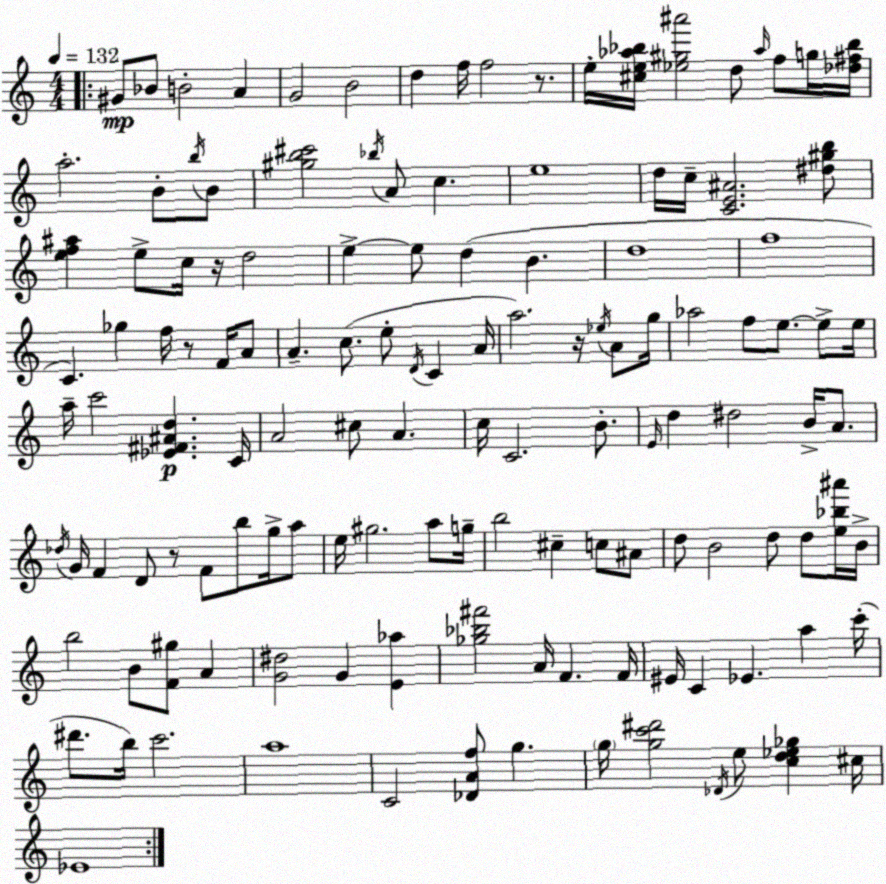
X:1
T:
M:4/4
L:1/8
Q:1/4=132
K:Am
|: !mp!^G _B .=B4 A2 | G4 B4 | d2 f/2 f4 z3/2 | .e/2 [^ce_a_b]/2 [_e^g^a']4 d {_a/2} f =g/2 [_d^f_b]/2 |
.a6 .B {/b/2} B | [^gb^c']4 {/_b/2} A =c3 | e8 | d/2 !tenuto!c/2 [CE^A]6 [^d^gb] |
[ef^a]2 !accent!e c/2 z/2 d4 | !accent!e2- e (d2 B3 | d8 | f8 |
C3) _g2 f/2 z F/2 A | !tenuto!A3 (c3/2 .e {/D/2} C2 A/2 | a6) z/2 {/_e/2} A g/2 | _a4 f e3/2- !accent!e e/2 |
!tenuto!a/2 c'4 !p![_E^F^Ad]3 C/2 | A4 ^c A3 | c/2 C6 .B3/2 | {E/2} d2 ^d4 !accent!B/2 A3/2 |
{/_d/2} G/2 F2 =D z F b !accent!g/2 a | e/2 ^g6 a !tenuto!=g/2 | b4 !tenuto!^c2 =c ^A | d B4 d d [e_b^a']/2 !accent!=B/2 |
b4 B [F^g] A2 | [G^d]4 G2 [E_a]2 | [_g_b^f']4 A/2 =F3 =F/2 | ^E/2 C2 _E3 a2 (.c'/2 |
^d'3/2 b/2) c'6 | a8 | C4 [_DAf] g3 | g/2 [gc'^d']4 {/_D/2} e [c=d_e_g]2 ^c/2 |
_E8 :|